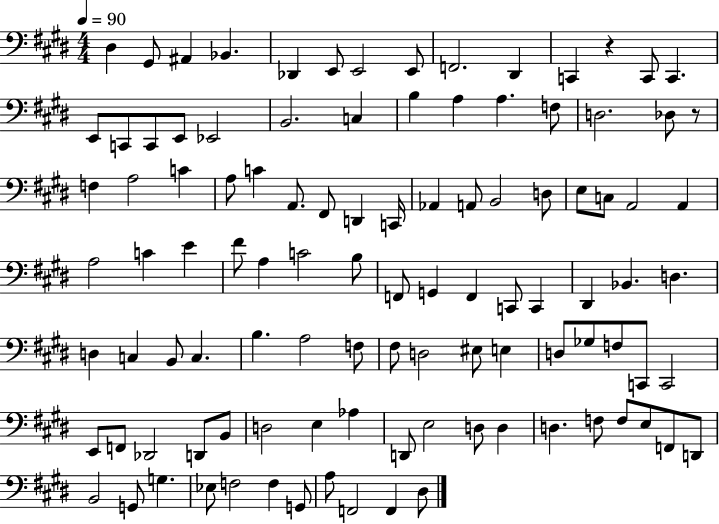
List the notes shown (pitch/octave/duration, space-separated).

D#3/q G#2/e A#2/q Bb2/q. Db2/q E2/e E2/h E2/e F2/h. D#2/q C2/q R/q C2/e C2/q. E2/e C2/e C2/e E2/e Eb2/h B2/h. C3/q B3/q A3/q A3/q. F3/e D3/h. Db3/e R/e F3/q A3/h C4/q A3/e C4/q A2/e. F#2/e D2/q C2/s Ab2/q A2/e B2/h D3/e E3/e C3/e A2/h A2/q A3/h C4/q E4/q F#4/e A3/q C4/h B3/e F2/e G2/q F2/q C2/e C2/q D#2/q Bb2/q. D3/q. D3/q C3/q B2/e C3/q. B3/q. A3/h F3/e F#3/e D3/h E#3/e E3/q D3/e Gb3/e F3/e C2/e C2/h E2/e F2/e Db2/h D2/e B2/e D3/h E3/q Ab3/q D2/e E3/h D3/e D3/q D3/q. F3/e F3/e E3/e F2/e D2/e B2/h G2/e G3/q. Eb3/e F3/h F3/q G2/e A3/e F2/h F2/q D#3/e